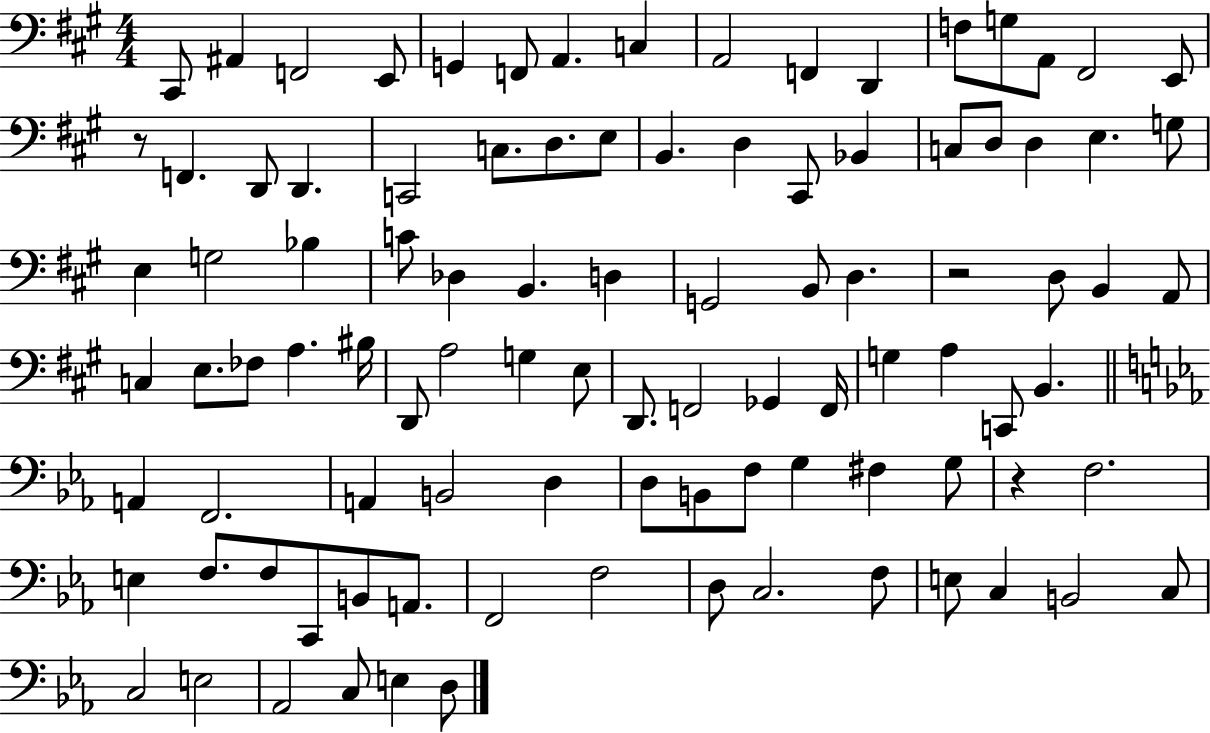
{
  \clef bass
  \numericTimeSignature
  \time 4/4
  \key a \major
  cis,8 ais,4 f,2 e,8 | g,4 f,8 a,4. c4 | a,2 f,4 d,4 | f8 g8 a,8 fis,2 e,8 | \break r8 f,4. d,8 d,4. | c,2 c8. d8. e8 | b,4. d4 cis,8 bes,4 | c8 d8 d4 e4. g8 | \break e4 g2 bes4 | c'8 des4 b,4. d4 | g,2 b,8 d4. | r2 d8 b,4 a,8 | \break c4 e8. fes8 a4. bis16 | d,8 a2 g4 e8 | d,8. f,2 ges,4 f,16 | g4 a4 c,8 b,4. | \break \bar "||" \break \key ees \major a,4 f,2. | a,4 b,2 d4 | d8 b,8 f8 g4 fis4 g8 | r4 f2. | \break e4 f8. f8 c,8 b,8 a,8. | f,2 f2 | d8 c2. f8 | e8 c4 b,2 c8 | \break c2 e2 | aes,2 c8 e4 d8 | \bar "|."
}